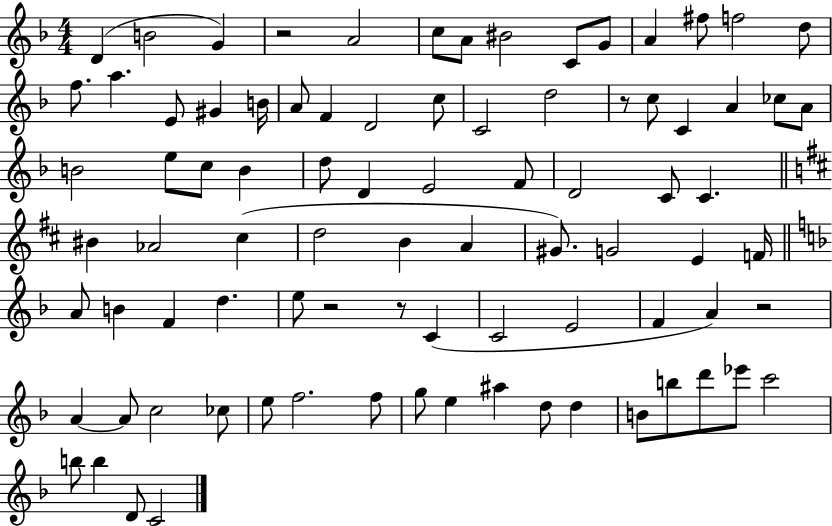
X:1
T:
M:4/4
L:1/8
K:F
(D2 =B4 G2) | z4 A4 | c A ^B4 C G | A2 ^f =f4 d |
f3/2 a3 E ^G2 =B/2 | A F2 D4 c | C4 d4 | z c C2 A2 _c A |
=B4 e c =B2 | d D2 E4 F | D4 C C3 ||
K:Bm
^B2 _A4 (c2 | d4 B2 A2 | ^G3/2) =G4 E2 =F/2 ||
K:F
A =B2 F2 d3 | e z4 z (C2 | C4 E4 | F2 A2) z4 |
A2- A c4 _c | e f6 f | g e2 ^a2 d d2 | =B =b d' _e' c'4 |
=b =b2 D C4 |]